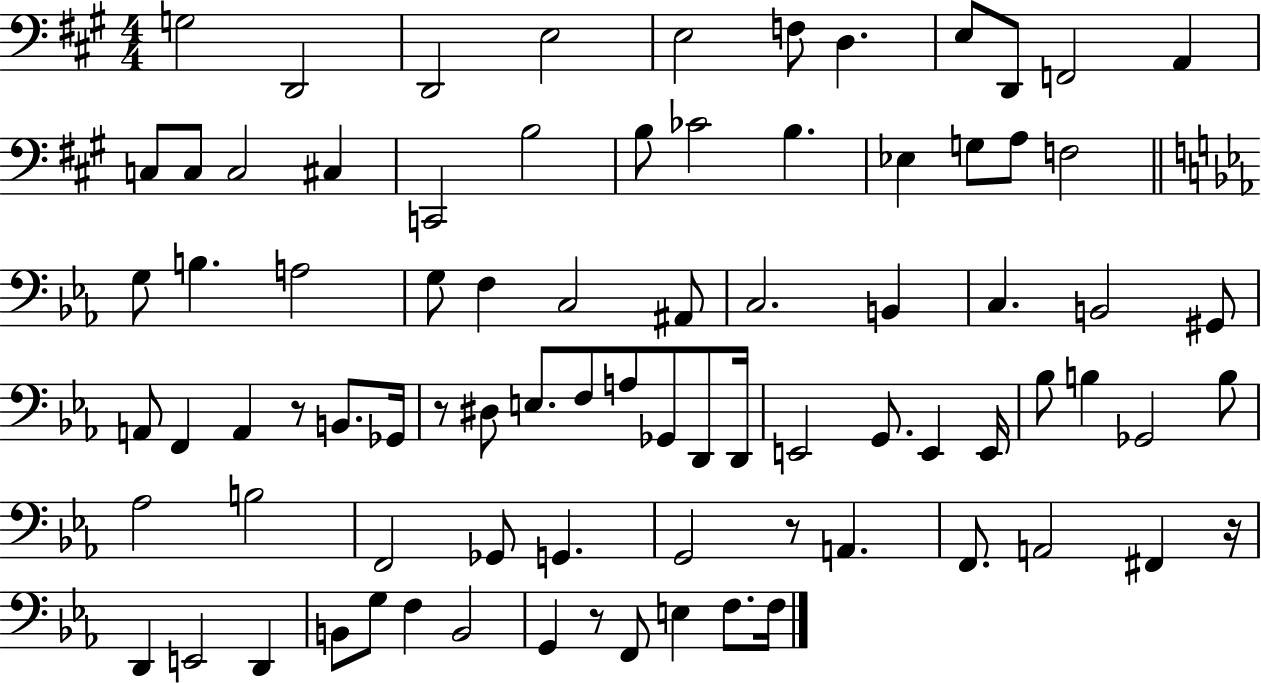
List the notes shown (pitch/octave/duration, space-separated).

G3/h D2/h D2/h E3/h E3/h F3/e D3/q. E3/e D2/e F2/h A2/q C3/e C3/e C3/h C#3/q C2/h B3/h B3/e Cb4/h B3/q. Eb3/q G3/e A3/e F3/h G3/e B3/q. A3/h G3/e F3/q C3/h A#2/e C3/h. B2/q C3/q. B2/h G#2/e A2/e F2/q A2/q R/e B2/e. Gb2/s R/e D#3/e E3/e. F3/e A3/e Gb2/e D2/e D2/s E2/h G2/e. E2/q E2/s Bb3/e B3/q Gb2/h B3/e Ab3/h B3/h F2/h Gb2/e G2/q. G2/h R/e A2/q. F2/e. A2/h F#2/q R/s D2/q E2/h D2/q B2/e G3/e F3/q B2/h G2/q R/e F2/e E3/q F3/e. F3/s